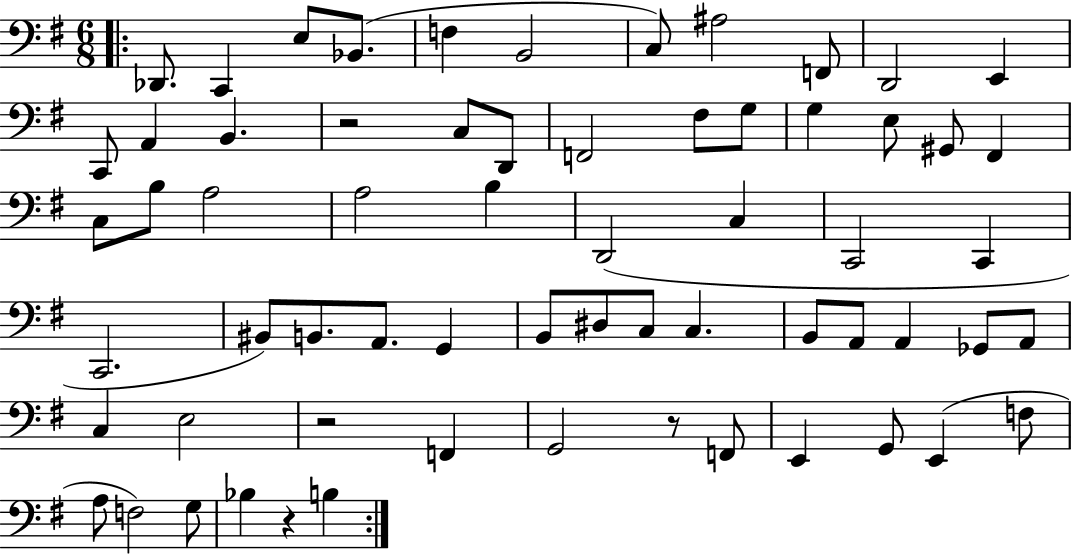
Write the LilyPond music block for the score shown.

{
  \clef bass
  \numericTimeSignature
  \time 6/8
  \key g \major
  \repeat volta 2 { \bar ".|:" des,8. c,4 e8 bes,8.( | f4 b,2 | c8) ais2 f,8 | d,2 e,4 | \break c,8 a,4 b,4. | r2 c8 d,8 | f,2 fis8 g8 | g4 e8 gis,8 fis,4 | \break c8 b8 a2 | a2 b4 | d,2( c4 | c,2 c,4 | \break c,2. | bis,8) b,8. a,8. g,4 | b,8 dis8 c8 c4. | b,8 a,8 a,4 ges,8 a,8 | \break c4 e2 | r2 f,4 | g,2 r8 f,8 | e,4 g,8 e,4( f8 | \break a8 f2) g8 | bes4 r4 b4 | }
}